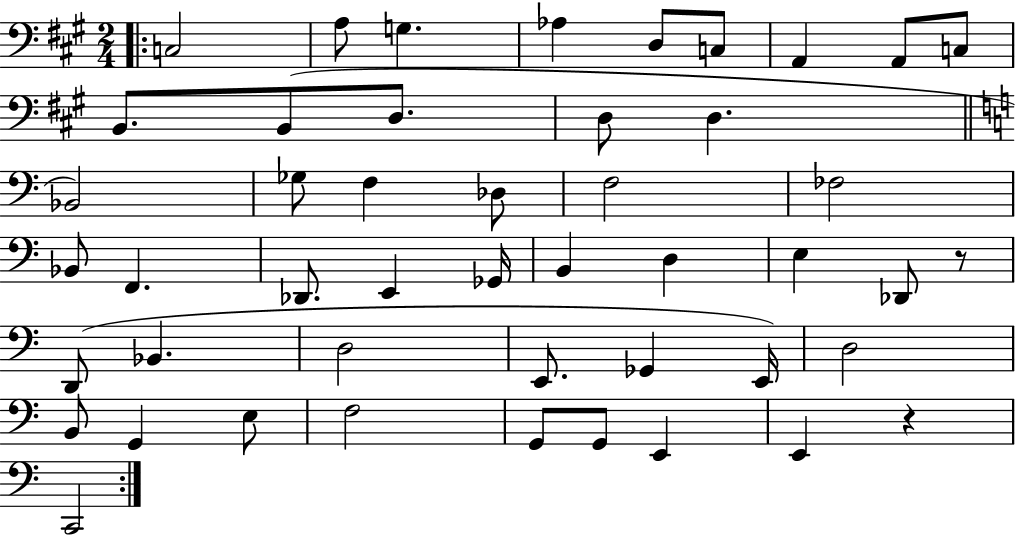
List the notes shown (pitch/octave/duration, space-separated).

C3/h A3/e G3/q. Ab3/q D3/e C3/e A2/q A2/e C3/e B2/e. B2/e D3/e. D3/e D3/q. Bb2/h Gb3/e F3/q Db3/e F3/h Fb3/h Bb2/e F2/q. Db2/e. E2/q Gb2/s B2/q D3/q E3/q Db2/e R/e D2/e Bb2/q. D3/h E2/e. Gb2/q E2/s D3/h B2/e G2/q E3/e F3/h G2/e G2/e E2/q E2/q R/q C2/h